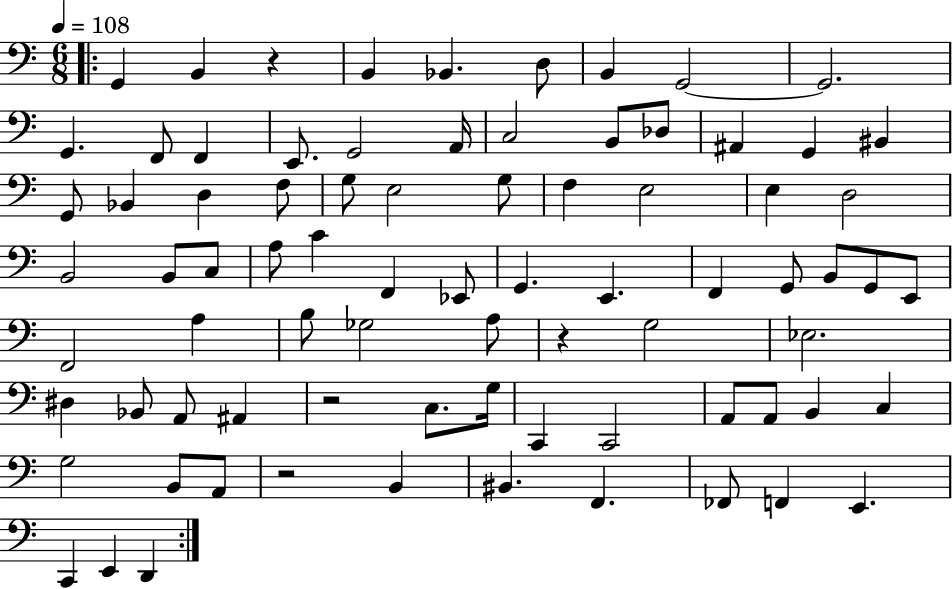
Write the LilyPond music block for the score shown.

{
  \clef bass
  \numericTimeSignature
  \time 6/8
  \key c \major
  \tempo 4 = 108
  \repeat volta 2 { \bar ".|:" g,4 b,4 r4 | b,4 bes,4. d8 | b,4 g,2~ | g,2. | \break g,4. f,8 f,4 | e,8. g,2 a,16 | c2 b,8 des8 | ais,4 g,4 bis,4 | \break g,8 bes,4 d4 f8 | g8 e2 g8 | f4 e2 | e4 d2 | \break b,2 b,8 c8 | a8 c'4 f,4 ees,8 | g,4. e,4. | f,4 g,8 b,8 g,8 e,8 | \break f,2 a4 | b8 ges2 a8 | r4 g2 | ees2. | \break dis4 bes,8 a,8 ais,4 | r2 c8. g16 | c,4 c,2 | a,8 a,8 b,4 c4 | \break g2 b,8 a,8 | r2 b,4 | bis,4. f,4. | fes,8 f,4 e,4. | \break c,4 e,4 d,4 | }
}